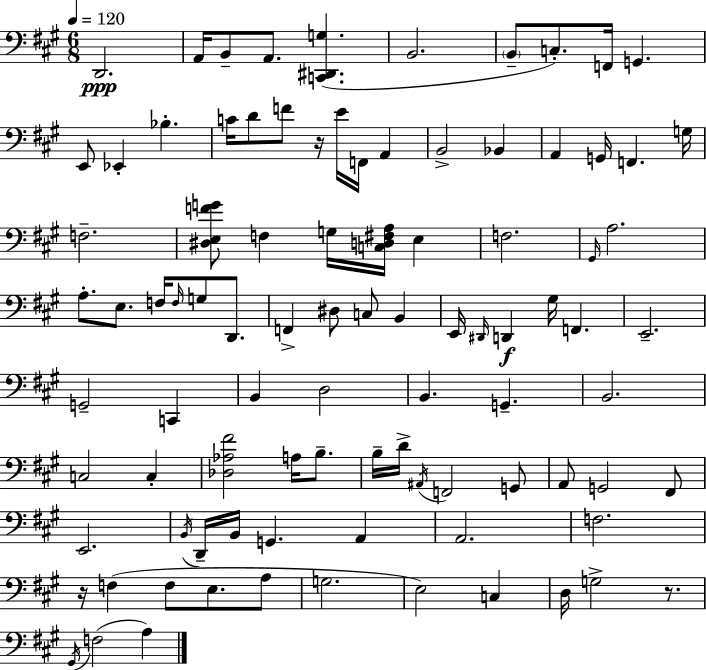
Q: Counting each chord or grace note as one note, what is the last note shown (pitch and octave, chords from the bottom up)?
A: A3